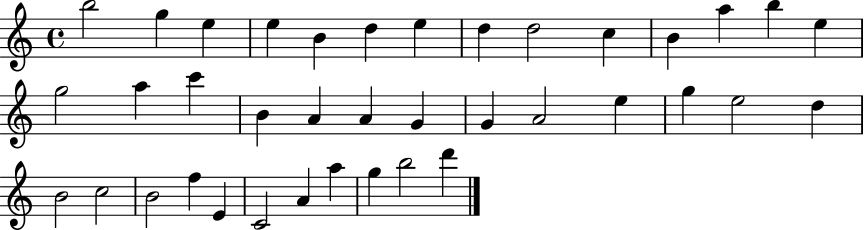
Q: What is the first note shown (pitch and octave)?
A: B5